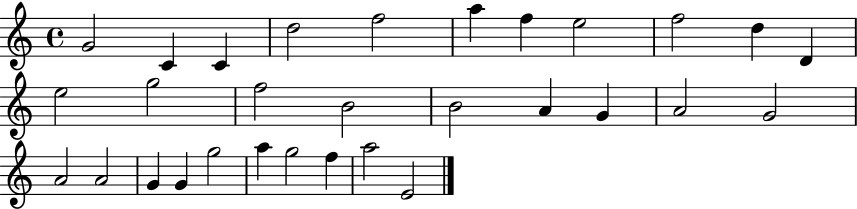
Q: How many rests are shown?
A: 0